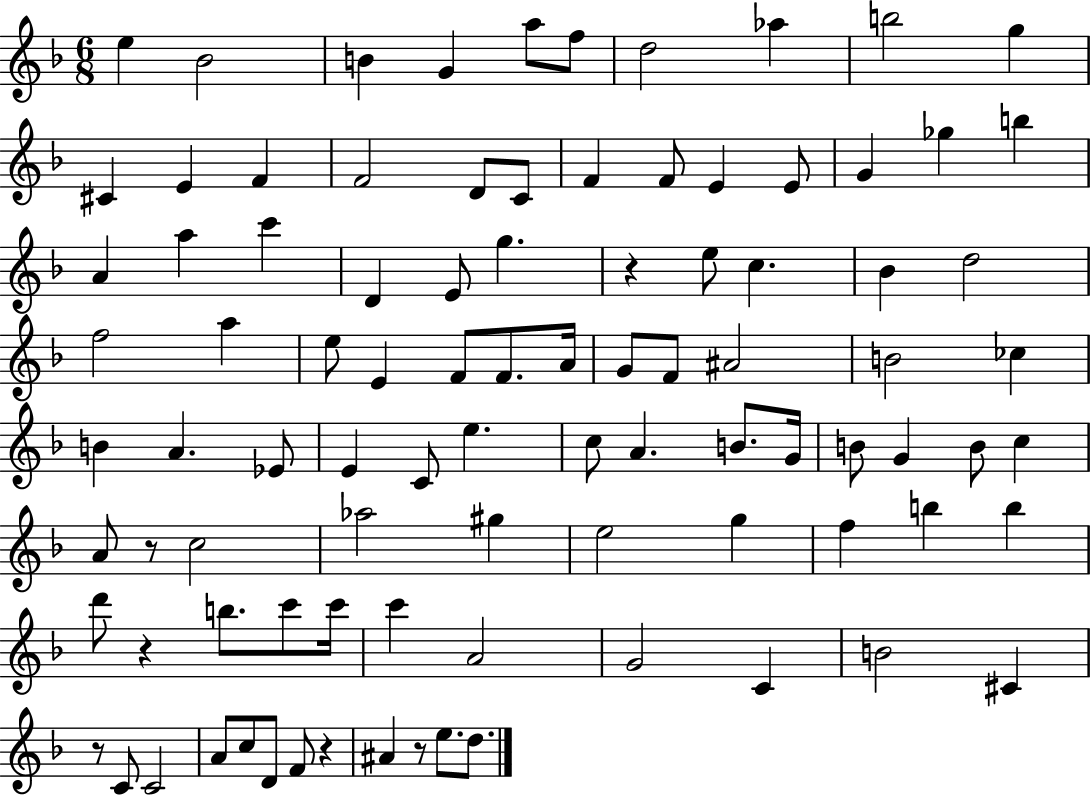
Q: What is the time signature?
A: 6/8